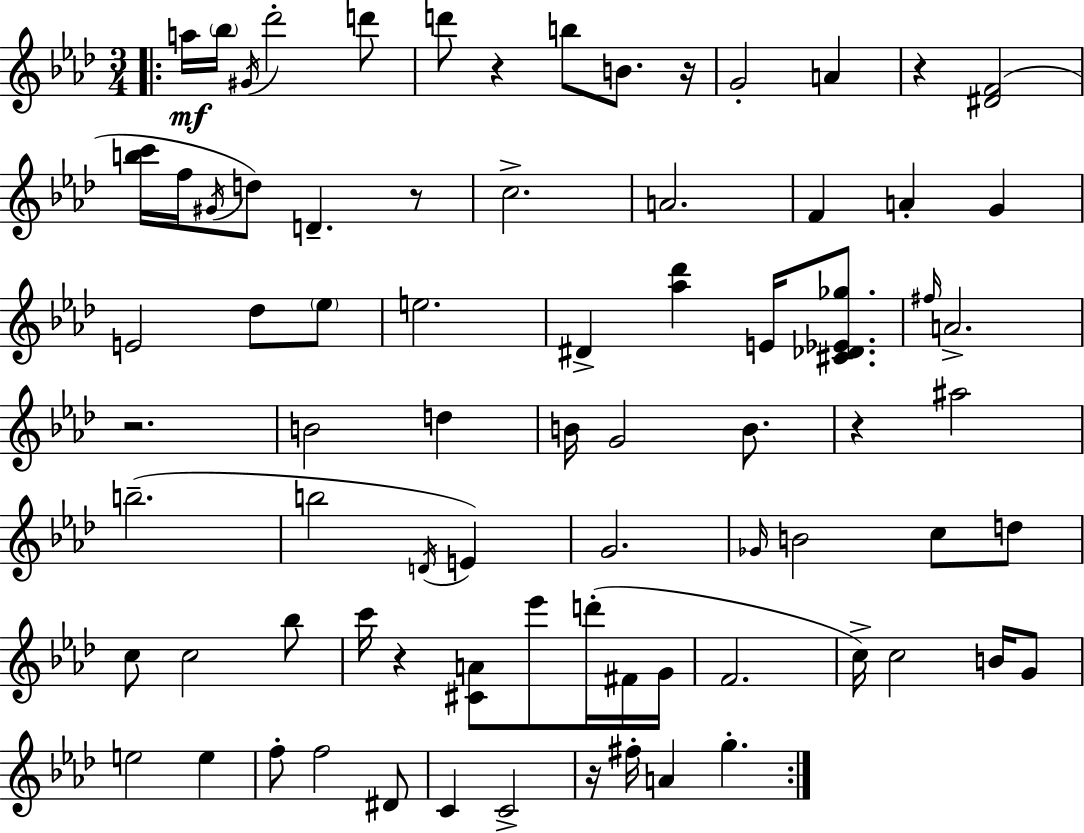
A5/s Bb5/s {G#4/s} Db6/h D6/e D6/e R/q B5/e B4/e. R/s G4/h A4/q R/q [D#4,F4]/h [B5,C6]/s F5/s {G#4/s} D5/e D4/q. R/e C5/h. A4/h. F4/q A4/q G4/q E4/h Db5/e Eb5/e E5/h. D#4/q [Ab5,Db6]/q E4/s [C#4,Db4,Eb4,Gb5]/e. {F#5/s} A4/h. R/h. B4/h D5/q B4/s G4/h B4/e. R/q A#5/h B5/h. B5/h {D4/s} E4/q G4/h. {Gb4/s} B4/h C5/e D5/e C5/e C5/h Bb5/e C6/s R/q [C#4,A4]/e Eb6/e D6/s F#4/s G4/s F4/h. C5/s C5/h B4/s G4/e E5/h E5/q F5/e F5/h D#4/e C4/q C4/h R/s F#5/s A4/q G5/q.